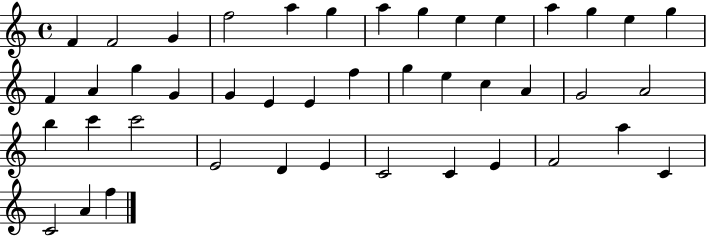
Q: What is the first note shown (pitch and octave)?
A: F4